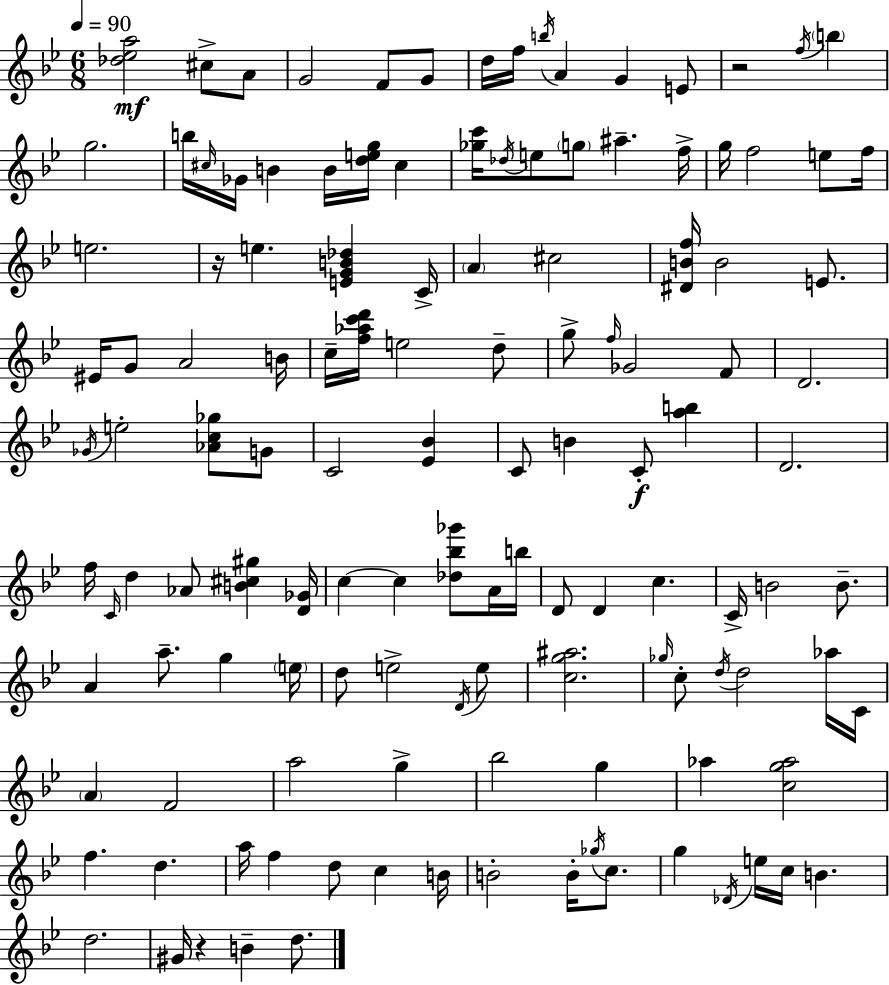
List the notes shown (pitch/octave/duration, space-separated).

[Db5,Eb5,A5]/h C#5/e A4/e G4/h F4/e G4/e D5/s F5/s {B5/s} A4/q G4/q E4/e R/h {F5/s} B5/q G5/h. B5/s {C#5/s} Gb4/s B4/q B4/s [D5,E5,G5]/s C#5/q [Gb5,C6]/s {Db5/s} E5/e G5/e A#5/q. F5/s G5/s F5/h E5/e F5/s E5/h. R/s E5/q. [E4,G4,B4,Db5]/q C4/s A4/q C#5/h [D#4,B4,F5]/s B4/h E4/e. E#4/s G4/e A4/h B4/s C5/s [F5,Ab5,C6,D6]/s E5/h D5/e G5/e {F5/s} Gb4/h F4/e D4/h. {Gb4/s} E5/h [Ab4,C5,Gb5]/e G4/e C4/h [Eb4,Bb4]/q C4/e B4/q C4/e [A5,B5]/q D4/h. F5/s {C4/s} D5/q Ab4/e [B4,C#5,G#5]/q [D4,Gb4]/s C5/q C5/q [Db5,Bb5,Gb6]/e A4/s B5/s D4/e D4/q C5/q. C4/s B4/h B4/e. A4/q A5/e. G5/q E5/s D5/e E5/h {D4/s} E5/e [C5,G5,A#5]/h. {Gb5/s} C5/e {D5/s} D5/h Ab5/s C4/s A4/q F4/h A5/h G5/q Bb5/h G5/q Ab5/q [C5,G5,Ab5]/h F5/q. D5/q. A5/s F5/q D5/e C5/q B4/s B4/h B4/s {Gb5/s} C5/e. G5/q {Db4/s} E5/s C5/s B4/q. D5/h. G#4/s R/q B4/q D5/e.